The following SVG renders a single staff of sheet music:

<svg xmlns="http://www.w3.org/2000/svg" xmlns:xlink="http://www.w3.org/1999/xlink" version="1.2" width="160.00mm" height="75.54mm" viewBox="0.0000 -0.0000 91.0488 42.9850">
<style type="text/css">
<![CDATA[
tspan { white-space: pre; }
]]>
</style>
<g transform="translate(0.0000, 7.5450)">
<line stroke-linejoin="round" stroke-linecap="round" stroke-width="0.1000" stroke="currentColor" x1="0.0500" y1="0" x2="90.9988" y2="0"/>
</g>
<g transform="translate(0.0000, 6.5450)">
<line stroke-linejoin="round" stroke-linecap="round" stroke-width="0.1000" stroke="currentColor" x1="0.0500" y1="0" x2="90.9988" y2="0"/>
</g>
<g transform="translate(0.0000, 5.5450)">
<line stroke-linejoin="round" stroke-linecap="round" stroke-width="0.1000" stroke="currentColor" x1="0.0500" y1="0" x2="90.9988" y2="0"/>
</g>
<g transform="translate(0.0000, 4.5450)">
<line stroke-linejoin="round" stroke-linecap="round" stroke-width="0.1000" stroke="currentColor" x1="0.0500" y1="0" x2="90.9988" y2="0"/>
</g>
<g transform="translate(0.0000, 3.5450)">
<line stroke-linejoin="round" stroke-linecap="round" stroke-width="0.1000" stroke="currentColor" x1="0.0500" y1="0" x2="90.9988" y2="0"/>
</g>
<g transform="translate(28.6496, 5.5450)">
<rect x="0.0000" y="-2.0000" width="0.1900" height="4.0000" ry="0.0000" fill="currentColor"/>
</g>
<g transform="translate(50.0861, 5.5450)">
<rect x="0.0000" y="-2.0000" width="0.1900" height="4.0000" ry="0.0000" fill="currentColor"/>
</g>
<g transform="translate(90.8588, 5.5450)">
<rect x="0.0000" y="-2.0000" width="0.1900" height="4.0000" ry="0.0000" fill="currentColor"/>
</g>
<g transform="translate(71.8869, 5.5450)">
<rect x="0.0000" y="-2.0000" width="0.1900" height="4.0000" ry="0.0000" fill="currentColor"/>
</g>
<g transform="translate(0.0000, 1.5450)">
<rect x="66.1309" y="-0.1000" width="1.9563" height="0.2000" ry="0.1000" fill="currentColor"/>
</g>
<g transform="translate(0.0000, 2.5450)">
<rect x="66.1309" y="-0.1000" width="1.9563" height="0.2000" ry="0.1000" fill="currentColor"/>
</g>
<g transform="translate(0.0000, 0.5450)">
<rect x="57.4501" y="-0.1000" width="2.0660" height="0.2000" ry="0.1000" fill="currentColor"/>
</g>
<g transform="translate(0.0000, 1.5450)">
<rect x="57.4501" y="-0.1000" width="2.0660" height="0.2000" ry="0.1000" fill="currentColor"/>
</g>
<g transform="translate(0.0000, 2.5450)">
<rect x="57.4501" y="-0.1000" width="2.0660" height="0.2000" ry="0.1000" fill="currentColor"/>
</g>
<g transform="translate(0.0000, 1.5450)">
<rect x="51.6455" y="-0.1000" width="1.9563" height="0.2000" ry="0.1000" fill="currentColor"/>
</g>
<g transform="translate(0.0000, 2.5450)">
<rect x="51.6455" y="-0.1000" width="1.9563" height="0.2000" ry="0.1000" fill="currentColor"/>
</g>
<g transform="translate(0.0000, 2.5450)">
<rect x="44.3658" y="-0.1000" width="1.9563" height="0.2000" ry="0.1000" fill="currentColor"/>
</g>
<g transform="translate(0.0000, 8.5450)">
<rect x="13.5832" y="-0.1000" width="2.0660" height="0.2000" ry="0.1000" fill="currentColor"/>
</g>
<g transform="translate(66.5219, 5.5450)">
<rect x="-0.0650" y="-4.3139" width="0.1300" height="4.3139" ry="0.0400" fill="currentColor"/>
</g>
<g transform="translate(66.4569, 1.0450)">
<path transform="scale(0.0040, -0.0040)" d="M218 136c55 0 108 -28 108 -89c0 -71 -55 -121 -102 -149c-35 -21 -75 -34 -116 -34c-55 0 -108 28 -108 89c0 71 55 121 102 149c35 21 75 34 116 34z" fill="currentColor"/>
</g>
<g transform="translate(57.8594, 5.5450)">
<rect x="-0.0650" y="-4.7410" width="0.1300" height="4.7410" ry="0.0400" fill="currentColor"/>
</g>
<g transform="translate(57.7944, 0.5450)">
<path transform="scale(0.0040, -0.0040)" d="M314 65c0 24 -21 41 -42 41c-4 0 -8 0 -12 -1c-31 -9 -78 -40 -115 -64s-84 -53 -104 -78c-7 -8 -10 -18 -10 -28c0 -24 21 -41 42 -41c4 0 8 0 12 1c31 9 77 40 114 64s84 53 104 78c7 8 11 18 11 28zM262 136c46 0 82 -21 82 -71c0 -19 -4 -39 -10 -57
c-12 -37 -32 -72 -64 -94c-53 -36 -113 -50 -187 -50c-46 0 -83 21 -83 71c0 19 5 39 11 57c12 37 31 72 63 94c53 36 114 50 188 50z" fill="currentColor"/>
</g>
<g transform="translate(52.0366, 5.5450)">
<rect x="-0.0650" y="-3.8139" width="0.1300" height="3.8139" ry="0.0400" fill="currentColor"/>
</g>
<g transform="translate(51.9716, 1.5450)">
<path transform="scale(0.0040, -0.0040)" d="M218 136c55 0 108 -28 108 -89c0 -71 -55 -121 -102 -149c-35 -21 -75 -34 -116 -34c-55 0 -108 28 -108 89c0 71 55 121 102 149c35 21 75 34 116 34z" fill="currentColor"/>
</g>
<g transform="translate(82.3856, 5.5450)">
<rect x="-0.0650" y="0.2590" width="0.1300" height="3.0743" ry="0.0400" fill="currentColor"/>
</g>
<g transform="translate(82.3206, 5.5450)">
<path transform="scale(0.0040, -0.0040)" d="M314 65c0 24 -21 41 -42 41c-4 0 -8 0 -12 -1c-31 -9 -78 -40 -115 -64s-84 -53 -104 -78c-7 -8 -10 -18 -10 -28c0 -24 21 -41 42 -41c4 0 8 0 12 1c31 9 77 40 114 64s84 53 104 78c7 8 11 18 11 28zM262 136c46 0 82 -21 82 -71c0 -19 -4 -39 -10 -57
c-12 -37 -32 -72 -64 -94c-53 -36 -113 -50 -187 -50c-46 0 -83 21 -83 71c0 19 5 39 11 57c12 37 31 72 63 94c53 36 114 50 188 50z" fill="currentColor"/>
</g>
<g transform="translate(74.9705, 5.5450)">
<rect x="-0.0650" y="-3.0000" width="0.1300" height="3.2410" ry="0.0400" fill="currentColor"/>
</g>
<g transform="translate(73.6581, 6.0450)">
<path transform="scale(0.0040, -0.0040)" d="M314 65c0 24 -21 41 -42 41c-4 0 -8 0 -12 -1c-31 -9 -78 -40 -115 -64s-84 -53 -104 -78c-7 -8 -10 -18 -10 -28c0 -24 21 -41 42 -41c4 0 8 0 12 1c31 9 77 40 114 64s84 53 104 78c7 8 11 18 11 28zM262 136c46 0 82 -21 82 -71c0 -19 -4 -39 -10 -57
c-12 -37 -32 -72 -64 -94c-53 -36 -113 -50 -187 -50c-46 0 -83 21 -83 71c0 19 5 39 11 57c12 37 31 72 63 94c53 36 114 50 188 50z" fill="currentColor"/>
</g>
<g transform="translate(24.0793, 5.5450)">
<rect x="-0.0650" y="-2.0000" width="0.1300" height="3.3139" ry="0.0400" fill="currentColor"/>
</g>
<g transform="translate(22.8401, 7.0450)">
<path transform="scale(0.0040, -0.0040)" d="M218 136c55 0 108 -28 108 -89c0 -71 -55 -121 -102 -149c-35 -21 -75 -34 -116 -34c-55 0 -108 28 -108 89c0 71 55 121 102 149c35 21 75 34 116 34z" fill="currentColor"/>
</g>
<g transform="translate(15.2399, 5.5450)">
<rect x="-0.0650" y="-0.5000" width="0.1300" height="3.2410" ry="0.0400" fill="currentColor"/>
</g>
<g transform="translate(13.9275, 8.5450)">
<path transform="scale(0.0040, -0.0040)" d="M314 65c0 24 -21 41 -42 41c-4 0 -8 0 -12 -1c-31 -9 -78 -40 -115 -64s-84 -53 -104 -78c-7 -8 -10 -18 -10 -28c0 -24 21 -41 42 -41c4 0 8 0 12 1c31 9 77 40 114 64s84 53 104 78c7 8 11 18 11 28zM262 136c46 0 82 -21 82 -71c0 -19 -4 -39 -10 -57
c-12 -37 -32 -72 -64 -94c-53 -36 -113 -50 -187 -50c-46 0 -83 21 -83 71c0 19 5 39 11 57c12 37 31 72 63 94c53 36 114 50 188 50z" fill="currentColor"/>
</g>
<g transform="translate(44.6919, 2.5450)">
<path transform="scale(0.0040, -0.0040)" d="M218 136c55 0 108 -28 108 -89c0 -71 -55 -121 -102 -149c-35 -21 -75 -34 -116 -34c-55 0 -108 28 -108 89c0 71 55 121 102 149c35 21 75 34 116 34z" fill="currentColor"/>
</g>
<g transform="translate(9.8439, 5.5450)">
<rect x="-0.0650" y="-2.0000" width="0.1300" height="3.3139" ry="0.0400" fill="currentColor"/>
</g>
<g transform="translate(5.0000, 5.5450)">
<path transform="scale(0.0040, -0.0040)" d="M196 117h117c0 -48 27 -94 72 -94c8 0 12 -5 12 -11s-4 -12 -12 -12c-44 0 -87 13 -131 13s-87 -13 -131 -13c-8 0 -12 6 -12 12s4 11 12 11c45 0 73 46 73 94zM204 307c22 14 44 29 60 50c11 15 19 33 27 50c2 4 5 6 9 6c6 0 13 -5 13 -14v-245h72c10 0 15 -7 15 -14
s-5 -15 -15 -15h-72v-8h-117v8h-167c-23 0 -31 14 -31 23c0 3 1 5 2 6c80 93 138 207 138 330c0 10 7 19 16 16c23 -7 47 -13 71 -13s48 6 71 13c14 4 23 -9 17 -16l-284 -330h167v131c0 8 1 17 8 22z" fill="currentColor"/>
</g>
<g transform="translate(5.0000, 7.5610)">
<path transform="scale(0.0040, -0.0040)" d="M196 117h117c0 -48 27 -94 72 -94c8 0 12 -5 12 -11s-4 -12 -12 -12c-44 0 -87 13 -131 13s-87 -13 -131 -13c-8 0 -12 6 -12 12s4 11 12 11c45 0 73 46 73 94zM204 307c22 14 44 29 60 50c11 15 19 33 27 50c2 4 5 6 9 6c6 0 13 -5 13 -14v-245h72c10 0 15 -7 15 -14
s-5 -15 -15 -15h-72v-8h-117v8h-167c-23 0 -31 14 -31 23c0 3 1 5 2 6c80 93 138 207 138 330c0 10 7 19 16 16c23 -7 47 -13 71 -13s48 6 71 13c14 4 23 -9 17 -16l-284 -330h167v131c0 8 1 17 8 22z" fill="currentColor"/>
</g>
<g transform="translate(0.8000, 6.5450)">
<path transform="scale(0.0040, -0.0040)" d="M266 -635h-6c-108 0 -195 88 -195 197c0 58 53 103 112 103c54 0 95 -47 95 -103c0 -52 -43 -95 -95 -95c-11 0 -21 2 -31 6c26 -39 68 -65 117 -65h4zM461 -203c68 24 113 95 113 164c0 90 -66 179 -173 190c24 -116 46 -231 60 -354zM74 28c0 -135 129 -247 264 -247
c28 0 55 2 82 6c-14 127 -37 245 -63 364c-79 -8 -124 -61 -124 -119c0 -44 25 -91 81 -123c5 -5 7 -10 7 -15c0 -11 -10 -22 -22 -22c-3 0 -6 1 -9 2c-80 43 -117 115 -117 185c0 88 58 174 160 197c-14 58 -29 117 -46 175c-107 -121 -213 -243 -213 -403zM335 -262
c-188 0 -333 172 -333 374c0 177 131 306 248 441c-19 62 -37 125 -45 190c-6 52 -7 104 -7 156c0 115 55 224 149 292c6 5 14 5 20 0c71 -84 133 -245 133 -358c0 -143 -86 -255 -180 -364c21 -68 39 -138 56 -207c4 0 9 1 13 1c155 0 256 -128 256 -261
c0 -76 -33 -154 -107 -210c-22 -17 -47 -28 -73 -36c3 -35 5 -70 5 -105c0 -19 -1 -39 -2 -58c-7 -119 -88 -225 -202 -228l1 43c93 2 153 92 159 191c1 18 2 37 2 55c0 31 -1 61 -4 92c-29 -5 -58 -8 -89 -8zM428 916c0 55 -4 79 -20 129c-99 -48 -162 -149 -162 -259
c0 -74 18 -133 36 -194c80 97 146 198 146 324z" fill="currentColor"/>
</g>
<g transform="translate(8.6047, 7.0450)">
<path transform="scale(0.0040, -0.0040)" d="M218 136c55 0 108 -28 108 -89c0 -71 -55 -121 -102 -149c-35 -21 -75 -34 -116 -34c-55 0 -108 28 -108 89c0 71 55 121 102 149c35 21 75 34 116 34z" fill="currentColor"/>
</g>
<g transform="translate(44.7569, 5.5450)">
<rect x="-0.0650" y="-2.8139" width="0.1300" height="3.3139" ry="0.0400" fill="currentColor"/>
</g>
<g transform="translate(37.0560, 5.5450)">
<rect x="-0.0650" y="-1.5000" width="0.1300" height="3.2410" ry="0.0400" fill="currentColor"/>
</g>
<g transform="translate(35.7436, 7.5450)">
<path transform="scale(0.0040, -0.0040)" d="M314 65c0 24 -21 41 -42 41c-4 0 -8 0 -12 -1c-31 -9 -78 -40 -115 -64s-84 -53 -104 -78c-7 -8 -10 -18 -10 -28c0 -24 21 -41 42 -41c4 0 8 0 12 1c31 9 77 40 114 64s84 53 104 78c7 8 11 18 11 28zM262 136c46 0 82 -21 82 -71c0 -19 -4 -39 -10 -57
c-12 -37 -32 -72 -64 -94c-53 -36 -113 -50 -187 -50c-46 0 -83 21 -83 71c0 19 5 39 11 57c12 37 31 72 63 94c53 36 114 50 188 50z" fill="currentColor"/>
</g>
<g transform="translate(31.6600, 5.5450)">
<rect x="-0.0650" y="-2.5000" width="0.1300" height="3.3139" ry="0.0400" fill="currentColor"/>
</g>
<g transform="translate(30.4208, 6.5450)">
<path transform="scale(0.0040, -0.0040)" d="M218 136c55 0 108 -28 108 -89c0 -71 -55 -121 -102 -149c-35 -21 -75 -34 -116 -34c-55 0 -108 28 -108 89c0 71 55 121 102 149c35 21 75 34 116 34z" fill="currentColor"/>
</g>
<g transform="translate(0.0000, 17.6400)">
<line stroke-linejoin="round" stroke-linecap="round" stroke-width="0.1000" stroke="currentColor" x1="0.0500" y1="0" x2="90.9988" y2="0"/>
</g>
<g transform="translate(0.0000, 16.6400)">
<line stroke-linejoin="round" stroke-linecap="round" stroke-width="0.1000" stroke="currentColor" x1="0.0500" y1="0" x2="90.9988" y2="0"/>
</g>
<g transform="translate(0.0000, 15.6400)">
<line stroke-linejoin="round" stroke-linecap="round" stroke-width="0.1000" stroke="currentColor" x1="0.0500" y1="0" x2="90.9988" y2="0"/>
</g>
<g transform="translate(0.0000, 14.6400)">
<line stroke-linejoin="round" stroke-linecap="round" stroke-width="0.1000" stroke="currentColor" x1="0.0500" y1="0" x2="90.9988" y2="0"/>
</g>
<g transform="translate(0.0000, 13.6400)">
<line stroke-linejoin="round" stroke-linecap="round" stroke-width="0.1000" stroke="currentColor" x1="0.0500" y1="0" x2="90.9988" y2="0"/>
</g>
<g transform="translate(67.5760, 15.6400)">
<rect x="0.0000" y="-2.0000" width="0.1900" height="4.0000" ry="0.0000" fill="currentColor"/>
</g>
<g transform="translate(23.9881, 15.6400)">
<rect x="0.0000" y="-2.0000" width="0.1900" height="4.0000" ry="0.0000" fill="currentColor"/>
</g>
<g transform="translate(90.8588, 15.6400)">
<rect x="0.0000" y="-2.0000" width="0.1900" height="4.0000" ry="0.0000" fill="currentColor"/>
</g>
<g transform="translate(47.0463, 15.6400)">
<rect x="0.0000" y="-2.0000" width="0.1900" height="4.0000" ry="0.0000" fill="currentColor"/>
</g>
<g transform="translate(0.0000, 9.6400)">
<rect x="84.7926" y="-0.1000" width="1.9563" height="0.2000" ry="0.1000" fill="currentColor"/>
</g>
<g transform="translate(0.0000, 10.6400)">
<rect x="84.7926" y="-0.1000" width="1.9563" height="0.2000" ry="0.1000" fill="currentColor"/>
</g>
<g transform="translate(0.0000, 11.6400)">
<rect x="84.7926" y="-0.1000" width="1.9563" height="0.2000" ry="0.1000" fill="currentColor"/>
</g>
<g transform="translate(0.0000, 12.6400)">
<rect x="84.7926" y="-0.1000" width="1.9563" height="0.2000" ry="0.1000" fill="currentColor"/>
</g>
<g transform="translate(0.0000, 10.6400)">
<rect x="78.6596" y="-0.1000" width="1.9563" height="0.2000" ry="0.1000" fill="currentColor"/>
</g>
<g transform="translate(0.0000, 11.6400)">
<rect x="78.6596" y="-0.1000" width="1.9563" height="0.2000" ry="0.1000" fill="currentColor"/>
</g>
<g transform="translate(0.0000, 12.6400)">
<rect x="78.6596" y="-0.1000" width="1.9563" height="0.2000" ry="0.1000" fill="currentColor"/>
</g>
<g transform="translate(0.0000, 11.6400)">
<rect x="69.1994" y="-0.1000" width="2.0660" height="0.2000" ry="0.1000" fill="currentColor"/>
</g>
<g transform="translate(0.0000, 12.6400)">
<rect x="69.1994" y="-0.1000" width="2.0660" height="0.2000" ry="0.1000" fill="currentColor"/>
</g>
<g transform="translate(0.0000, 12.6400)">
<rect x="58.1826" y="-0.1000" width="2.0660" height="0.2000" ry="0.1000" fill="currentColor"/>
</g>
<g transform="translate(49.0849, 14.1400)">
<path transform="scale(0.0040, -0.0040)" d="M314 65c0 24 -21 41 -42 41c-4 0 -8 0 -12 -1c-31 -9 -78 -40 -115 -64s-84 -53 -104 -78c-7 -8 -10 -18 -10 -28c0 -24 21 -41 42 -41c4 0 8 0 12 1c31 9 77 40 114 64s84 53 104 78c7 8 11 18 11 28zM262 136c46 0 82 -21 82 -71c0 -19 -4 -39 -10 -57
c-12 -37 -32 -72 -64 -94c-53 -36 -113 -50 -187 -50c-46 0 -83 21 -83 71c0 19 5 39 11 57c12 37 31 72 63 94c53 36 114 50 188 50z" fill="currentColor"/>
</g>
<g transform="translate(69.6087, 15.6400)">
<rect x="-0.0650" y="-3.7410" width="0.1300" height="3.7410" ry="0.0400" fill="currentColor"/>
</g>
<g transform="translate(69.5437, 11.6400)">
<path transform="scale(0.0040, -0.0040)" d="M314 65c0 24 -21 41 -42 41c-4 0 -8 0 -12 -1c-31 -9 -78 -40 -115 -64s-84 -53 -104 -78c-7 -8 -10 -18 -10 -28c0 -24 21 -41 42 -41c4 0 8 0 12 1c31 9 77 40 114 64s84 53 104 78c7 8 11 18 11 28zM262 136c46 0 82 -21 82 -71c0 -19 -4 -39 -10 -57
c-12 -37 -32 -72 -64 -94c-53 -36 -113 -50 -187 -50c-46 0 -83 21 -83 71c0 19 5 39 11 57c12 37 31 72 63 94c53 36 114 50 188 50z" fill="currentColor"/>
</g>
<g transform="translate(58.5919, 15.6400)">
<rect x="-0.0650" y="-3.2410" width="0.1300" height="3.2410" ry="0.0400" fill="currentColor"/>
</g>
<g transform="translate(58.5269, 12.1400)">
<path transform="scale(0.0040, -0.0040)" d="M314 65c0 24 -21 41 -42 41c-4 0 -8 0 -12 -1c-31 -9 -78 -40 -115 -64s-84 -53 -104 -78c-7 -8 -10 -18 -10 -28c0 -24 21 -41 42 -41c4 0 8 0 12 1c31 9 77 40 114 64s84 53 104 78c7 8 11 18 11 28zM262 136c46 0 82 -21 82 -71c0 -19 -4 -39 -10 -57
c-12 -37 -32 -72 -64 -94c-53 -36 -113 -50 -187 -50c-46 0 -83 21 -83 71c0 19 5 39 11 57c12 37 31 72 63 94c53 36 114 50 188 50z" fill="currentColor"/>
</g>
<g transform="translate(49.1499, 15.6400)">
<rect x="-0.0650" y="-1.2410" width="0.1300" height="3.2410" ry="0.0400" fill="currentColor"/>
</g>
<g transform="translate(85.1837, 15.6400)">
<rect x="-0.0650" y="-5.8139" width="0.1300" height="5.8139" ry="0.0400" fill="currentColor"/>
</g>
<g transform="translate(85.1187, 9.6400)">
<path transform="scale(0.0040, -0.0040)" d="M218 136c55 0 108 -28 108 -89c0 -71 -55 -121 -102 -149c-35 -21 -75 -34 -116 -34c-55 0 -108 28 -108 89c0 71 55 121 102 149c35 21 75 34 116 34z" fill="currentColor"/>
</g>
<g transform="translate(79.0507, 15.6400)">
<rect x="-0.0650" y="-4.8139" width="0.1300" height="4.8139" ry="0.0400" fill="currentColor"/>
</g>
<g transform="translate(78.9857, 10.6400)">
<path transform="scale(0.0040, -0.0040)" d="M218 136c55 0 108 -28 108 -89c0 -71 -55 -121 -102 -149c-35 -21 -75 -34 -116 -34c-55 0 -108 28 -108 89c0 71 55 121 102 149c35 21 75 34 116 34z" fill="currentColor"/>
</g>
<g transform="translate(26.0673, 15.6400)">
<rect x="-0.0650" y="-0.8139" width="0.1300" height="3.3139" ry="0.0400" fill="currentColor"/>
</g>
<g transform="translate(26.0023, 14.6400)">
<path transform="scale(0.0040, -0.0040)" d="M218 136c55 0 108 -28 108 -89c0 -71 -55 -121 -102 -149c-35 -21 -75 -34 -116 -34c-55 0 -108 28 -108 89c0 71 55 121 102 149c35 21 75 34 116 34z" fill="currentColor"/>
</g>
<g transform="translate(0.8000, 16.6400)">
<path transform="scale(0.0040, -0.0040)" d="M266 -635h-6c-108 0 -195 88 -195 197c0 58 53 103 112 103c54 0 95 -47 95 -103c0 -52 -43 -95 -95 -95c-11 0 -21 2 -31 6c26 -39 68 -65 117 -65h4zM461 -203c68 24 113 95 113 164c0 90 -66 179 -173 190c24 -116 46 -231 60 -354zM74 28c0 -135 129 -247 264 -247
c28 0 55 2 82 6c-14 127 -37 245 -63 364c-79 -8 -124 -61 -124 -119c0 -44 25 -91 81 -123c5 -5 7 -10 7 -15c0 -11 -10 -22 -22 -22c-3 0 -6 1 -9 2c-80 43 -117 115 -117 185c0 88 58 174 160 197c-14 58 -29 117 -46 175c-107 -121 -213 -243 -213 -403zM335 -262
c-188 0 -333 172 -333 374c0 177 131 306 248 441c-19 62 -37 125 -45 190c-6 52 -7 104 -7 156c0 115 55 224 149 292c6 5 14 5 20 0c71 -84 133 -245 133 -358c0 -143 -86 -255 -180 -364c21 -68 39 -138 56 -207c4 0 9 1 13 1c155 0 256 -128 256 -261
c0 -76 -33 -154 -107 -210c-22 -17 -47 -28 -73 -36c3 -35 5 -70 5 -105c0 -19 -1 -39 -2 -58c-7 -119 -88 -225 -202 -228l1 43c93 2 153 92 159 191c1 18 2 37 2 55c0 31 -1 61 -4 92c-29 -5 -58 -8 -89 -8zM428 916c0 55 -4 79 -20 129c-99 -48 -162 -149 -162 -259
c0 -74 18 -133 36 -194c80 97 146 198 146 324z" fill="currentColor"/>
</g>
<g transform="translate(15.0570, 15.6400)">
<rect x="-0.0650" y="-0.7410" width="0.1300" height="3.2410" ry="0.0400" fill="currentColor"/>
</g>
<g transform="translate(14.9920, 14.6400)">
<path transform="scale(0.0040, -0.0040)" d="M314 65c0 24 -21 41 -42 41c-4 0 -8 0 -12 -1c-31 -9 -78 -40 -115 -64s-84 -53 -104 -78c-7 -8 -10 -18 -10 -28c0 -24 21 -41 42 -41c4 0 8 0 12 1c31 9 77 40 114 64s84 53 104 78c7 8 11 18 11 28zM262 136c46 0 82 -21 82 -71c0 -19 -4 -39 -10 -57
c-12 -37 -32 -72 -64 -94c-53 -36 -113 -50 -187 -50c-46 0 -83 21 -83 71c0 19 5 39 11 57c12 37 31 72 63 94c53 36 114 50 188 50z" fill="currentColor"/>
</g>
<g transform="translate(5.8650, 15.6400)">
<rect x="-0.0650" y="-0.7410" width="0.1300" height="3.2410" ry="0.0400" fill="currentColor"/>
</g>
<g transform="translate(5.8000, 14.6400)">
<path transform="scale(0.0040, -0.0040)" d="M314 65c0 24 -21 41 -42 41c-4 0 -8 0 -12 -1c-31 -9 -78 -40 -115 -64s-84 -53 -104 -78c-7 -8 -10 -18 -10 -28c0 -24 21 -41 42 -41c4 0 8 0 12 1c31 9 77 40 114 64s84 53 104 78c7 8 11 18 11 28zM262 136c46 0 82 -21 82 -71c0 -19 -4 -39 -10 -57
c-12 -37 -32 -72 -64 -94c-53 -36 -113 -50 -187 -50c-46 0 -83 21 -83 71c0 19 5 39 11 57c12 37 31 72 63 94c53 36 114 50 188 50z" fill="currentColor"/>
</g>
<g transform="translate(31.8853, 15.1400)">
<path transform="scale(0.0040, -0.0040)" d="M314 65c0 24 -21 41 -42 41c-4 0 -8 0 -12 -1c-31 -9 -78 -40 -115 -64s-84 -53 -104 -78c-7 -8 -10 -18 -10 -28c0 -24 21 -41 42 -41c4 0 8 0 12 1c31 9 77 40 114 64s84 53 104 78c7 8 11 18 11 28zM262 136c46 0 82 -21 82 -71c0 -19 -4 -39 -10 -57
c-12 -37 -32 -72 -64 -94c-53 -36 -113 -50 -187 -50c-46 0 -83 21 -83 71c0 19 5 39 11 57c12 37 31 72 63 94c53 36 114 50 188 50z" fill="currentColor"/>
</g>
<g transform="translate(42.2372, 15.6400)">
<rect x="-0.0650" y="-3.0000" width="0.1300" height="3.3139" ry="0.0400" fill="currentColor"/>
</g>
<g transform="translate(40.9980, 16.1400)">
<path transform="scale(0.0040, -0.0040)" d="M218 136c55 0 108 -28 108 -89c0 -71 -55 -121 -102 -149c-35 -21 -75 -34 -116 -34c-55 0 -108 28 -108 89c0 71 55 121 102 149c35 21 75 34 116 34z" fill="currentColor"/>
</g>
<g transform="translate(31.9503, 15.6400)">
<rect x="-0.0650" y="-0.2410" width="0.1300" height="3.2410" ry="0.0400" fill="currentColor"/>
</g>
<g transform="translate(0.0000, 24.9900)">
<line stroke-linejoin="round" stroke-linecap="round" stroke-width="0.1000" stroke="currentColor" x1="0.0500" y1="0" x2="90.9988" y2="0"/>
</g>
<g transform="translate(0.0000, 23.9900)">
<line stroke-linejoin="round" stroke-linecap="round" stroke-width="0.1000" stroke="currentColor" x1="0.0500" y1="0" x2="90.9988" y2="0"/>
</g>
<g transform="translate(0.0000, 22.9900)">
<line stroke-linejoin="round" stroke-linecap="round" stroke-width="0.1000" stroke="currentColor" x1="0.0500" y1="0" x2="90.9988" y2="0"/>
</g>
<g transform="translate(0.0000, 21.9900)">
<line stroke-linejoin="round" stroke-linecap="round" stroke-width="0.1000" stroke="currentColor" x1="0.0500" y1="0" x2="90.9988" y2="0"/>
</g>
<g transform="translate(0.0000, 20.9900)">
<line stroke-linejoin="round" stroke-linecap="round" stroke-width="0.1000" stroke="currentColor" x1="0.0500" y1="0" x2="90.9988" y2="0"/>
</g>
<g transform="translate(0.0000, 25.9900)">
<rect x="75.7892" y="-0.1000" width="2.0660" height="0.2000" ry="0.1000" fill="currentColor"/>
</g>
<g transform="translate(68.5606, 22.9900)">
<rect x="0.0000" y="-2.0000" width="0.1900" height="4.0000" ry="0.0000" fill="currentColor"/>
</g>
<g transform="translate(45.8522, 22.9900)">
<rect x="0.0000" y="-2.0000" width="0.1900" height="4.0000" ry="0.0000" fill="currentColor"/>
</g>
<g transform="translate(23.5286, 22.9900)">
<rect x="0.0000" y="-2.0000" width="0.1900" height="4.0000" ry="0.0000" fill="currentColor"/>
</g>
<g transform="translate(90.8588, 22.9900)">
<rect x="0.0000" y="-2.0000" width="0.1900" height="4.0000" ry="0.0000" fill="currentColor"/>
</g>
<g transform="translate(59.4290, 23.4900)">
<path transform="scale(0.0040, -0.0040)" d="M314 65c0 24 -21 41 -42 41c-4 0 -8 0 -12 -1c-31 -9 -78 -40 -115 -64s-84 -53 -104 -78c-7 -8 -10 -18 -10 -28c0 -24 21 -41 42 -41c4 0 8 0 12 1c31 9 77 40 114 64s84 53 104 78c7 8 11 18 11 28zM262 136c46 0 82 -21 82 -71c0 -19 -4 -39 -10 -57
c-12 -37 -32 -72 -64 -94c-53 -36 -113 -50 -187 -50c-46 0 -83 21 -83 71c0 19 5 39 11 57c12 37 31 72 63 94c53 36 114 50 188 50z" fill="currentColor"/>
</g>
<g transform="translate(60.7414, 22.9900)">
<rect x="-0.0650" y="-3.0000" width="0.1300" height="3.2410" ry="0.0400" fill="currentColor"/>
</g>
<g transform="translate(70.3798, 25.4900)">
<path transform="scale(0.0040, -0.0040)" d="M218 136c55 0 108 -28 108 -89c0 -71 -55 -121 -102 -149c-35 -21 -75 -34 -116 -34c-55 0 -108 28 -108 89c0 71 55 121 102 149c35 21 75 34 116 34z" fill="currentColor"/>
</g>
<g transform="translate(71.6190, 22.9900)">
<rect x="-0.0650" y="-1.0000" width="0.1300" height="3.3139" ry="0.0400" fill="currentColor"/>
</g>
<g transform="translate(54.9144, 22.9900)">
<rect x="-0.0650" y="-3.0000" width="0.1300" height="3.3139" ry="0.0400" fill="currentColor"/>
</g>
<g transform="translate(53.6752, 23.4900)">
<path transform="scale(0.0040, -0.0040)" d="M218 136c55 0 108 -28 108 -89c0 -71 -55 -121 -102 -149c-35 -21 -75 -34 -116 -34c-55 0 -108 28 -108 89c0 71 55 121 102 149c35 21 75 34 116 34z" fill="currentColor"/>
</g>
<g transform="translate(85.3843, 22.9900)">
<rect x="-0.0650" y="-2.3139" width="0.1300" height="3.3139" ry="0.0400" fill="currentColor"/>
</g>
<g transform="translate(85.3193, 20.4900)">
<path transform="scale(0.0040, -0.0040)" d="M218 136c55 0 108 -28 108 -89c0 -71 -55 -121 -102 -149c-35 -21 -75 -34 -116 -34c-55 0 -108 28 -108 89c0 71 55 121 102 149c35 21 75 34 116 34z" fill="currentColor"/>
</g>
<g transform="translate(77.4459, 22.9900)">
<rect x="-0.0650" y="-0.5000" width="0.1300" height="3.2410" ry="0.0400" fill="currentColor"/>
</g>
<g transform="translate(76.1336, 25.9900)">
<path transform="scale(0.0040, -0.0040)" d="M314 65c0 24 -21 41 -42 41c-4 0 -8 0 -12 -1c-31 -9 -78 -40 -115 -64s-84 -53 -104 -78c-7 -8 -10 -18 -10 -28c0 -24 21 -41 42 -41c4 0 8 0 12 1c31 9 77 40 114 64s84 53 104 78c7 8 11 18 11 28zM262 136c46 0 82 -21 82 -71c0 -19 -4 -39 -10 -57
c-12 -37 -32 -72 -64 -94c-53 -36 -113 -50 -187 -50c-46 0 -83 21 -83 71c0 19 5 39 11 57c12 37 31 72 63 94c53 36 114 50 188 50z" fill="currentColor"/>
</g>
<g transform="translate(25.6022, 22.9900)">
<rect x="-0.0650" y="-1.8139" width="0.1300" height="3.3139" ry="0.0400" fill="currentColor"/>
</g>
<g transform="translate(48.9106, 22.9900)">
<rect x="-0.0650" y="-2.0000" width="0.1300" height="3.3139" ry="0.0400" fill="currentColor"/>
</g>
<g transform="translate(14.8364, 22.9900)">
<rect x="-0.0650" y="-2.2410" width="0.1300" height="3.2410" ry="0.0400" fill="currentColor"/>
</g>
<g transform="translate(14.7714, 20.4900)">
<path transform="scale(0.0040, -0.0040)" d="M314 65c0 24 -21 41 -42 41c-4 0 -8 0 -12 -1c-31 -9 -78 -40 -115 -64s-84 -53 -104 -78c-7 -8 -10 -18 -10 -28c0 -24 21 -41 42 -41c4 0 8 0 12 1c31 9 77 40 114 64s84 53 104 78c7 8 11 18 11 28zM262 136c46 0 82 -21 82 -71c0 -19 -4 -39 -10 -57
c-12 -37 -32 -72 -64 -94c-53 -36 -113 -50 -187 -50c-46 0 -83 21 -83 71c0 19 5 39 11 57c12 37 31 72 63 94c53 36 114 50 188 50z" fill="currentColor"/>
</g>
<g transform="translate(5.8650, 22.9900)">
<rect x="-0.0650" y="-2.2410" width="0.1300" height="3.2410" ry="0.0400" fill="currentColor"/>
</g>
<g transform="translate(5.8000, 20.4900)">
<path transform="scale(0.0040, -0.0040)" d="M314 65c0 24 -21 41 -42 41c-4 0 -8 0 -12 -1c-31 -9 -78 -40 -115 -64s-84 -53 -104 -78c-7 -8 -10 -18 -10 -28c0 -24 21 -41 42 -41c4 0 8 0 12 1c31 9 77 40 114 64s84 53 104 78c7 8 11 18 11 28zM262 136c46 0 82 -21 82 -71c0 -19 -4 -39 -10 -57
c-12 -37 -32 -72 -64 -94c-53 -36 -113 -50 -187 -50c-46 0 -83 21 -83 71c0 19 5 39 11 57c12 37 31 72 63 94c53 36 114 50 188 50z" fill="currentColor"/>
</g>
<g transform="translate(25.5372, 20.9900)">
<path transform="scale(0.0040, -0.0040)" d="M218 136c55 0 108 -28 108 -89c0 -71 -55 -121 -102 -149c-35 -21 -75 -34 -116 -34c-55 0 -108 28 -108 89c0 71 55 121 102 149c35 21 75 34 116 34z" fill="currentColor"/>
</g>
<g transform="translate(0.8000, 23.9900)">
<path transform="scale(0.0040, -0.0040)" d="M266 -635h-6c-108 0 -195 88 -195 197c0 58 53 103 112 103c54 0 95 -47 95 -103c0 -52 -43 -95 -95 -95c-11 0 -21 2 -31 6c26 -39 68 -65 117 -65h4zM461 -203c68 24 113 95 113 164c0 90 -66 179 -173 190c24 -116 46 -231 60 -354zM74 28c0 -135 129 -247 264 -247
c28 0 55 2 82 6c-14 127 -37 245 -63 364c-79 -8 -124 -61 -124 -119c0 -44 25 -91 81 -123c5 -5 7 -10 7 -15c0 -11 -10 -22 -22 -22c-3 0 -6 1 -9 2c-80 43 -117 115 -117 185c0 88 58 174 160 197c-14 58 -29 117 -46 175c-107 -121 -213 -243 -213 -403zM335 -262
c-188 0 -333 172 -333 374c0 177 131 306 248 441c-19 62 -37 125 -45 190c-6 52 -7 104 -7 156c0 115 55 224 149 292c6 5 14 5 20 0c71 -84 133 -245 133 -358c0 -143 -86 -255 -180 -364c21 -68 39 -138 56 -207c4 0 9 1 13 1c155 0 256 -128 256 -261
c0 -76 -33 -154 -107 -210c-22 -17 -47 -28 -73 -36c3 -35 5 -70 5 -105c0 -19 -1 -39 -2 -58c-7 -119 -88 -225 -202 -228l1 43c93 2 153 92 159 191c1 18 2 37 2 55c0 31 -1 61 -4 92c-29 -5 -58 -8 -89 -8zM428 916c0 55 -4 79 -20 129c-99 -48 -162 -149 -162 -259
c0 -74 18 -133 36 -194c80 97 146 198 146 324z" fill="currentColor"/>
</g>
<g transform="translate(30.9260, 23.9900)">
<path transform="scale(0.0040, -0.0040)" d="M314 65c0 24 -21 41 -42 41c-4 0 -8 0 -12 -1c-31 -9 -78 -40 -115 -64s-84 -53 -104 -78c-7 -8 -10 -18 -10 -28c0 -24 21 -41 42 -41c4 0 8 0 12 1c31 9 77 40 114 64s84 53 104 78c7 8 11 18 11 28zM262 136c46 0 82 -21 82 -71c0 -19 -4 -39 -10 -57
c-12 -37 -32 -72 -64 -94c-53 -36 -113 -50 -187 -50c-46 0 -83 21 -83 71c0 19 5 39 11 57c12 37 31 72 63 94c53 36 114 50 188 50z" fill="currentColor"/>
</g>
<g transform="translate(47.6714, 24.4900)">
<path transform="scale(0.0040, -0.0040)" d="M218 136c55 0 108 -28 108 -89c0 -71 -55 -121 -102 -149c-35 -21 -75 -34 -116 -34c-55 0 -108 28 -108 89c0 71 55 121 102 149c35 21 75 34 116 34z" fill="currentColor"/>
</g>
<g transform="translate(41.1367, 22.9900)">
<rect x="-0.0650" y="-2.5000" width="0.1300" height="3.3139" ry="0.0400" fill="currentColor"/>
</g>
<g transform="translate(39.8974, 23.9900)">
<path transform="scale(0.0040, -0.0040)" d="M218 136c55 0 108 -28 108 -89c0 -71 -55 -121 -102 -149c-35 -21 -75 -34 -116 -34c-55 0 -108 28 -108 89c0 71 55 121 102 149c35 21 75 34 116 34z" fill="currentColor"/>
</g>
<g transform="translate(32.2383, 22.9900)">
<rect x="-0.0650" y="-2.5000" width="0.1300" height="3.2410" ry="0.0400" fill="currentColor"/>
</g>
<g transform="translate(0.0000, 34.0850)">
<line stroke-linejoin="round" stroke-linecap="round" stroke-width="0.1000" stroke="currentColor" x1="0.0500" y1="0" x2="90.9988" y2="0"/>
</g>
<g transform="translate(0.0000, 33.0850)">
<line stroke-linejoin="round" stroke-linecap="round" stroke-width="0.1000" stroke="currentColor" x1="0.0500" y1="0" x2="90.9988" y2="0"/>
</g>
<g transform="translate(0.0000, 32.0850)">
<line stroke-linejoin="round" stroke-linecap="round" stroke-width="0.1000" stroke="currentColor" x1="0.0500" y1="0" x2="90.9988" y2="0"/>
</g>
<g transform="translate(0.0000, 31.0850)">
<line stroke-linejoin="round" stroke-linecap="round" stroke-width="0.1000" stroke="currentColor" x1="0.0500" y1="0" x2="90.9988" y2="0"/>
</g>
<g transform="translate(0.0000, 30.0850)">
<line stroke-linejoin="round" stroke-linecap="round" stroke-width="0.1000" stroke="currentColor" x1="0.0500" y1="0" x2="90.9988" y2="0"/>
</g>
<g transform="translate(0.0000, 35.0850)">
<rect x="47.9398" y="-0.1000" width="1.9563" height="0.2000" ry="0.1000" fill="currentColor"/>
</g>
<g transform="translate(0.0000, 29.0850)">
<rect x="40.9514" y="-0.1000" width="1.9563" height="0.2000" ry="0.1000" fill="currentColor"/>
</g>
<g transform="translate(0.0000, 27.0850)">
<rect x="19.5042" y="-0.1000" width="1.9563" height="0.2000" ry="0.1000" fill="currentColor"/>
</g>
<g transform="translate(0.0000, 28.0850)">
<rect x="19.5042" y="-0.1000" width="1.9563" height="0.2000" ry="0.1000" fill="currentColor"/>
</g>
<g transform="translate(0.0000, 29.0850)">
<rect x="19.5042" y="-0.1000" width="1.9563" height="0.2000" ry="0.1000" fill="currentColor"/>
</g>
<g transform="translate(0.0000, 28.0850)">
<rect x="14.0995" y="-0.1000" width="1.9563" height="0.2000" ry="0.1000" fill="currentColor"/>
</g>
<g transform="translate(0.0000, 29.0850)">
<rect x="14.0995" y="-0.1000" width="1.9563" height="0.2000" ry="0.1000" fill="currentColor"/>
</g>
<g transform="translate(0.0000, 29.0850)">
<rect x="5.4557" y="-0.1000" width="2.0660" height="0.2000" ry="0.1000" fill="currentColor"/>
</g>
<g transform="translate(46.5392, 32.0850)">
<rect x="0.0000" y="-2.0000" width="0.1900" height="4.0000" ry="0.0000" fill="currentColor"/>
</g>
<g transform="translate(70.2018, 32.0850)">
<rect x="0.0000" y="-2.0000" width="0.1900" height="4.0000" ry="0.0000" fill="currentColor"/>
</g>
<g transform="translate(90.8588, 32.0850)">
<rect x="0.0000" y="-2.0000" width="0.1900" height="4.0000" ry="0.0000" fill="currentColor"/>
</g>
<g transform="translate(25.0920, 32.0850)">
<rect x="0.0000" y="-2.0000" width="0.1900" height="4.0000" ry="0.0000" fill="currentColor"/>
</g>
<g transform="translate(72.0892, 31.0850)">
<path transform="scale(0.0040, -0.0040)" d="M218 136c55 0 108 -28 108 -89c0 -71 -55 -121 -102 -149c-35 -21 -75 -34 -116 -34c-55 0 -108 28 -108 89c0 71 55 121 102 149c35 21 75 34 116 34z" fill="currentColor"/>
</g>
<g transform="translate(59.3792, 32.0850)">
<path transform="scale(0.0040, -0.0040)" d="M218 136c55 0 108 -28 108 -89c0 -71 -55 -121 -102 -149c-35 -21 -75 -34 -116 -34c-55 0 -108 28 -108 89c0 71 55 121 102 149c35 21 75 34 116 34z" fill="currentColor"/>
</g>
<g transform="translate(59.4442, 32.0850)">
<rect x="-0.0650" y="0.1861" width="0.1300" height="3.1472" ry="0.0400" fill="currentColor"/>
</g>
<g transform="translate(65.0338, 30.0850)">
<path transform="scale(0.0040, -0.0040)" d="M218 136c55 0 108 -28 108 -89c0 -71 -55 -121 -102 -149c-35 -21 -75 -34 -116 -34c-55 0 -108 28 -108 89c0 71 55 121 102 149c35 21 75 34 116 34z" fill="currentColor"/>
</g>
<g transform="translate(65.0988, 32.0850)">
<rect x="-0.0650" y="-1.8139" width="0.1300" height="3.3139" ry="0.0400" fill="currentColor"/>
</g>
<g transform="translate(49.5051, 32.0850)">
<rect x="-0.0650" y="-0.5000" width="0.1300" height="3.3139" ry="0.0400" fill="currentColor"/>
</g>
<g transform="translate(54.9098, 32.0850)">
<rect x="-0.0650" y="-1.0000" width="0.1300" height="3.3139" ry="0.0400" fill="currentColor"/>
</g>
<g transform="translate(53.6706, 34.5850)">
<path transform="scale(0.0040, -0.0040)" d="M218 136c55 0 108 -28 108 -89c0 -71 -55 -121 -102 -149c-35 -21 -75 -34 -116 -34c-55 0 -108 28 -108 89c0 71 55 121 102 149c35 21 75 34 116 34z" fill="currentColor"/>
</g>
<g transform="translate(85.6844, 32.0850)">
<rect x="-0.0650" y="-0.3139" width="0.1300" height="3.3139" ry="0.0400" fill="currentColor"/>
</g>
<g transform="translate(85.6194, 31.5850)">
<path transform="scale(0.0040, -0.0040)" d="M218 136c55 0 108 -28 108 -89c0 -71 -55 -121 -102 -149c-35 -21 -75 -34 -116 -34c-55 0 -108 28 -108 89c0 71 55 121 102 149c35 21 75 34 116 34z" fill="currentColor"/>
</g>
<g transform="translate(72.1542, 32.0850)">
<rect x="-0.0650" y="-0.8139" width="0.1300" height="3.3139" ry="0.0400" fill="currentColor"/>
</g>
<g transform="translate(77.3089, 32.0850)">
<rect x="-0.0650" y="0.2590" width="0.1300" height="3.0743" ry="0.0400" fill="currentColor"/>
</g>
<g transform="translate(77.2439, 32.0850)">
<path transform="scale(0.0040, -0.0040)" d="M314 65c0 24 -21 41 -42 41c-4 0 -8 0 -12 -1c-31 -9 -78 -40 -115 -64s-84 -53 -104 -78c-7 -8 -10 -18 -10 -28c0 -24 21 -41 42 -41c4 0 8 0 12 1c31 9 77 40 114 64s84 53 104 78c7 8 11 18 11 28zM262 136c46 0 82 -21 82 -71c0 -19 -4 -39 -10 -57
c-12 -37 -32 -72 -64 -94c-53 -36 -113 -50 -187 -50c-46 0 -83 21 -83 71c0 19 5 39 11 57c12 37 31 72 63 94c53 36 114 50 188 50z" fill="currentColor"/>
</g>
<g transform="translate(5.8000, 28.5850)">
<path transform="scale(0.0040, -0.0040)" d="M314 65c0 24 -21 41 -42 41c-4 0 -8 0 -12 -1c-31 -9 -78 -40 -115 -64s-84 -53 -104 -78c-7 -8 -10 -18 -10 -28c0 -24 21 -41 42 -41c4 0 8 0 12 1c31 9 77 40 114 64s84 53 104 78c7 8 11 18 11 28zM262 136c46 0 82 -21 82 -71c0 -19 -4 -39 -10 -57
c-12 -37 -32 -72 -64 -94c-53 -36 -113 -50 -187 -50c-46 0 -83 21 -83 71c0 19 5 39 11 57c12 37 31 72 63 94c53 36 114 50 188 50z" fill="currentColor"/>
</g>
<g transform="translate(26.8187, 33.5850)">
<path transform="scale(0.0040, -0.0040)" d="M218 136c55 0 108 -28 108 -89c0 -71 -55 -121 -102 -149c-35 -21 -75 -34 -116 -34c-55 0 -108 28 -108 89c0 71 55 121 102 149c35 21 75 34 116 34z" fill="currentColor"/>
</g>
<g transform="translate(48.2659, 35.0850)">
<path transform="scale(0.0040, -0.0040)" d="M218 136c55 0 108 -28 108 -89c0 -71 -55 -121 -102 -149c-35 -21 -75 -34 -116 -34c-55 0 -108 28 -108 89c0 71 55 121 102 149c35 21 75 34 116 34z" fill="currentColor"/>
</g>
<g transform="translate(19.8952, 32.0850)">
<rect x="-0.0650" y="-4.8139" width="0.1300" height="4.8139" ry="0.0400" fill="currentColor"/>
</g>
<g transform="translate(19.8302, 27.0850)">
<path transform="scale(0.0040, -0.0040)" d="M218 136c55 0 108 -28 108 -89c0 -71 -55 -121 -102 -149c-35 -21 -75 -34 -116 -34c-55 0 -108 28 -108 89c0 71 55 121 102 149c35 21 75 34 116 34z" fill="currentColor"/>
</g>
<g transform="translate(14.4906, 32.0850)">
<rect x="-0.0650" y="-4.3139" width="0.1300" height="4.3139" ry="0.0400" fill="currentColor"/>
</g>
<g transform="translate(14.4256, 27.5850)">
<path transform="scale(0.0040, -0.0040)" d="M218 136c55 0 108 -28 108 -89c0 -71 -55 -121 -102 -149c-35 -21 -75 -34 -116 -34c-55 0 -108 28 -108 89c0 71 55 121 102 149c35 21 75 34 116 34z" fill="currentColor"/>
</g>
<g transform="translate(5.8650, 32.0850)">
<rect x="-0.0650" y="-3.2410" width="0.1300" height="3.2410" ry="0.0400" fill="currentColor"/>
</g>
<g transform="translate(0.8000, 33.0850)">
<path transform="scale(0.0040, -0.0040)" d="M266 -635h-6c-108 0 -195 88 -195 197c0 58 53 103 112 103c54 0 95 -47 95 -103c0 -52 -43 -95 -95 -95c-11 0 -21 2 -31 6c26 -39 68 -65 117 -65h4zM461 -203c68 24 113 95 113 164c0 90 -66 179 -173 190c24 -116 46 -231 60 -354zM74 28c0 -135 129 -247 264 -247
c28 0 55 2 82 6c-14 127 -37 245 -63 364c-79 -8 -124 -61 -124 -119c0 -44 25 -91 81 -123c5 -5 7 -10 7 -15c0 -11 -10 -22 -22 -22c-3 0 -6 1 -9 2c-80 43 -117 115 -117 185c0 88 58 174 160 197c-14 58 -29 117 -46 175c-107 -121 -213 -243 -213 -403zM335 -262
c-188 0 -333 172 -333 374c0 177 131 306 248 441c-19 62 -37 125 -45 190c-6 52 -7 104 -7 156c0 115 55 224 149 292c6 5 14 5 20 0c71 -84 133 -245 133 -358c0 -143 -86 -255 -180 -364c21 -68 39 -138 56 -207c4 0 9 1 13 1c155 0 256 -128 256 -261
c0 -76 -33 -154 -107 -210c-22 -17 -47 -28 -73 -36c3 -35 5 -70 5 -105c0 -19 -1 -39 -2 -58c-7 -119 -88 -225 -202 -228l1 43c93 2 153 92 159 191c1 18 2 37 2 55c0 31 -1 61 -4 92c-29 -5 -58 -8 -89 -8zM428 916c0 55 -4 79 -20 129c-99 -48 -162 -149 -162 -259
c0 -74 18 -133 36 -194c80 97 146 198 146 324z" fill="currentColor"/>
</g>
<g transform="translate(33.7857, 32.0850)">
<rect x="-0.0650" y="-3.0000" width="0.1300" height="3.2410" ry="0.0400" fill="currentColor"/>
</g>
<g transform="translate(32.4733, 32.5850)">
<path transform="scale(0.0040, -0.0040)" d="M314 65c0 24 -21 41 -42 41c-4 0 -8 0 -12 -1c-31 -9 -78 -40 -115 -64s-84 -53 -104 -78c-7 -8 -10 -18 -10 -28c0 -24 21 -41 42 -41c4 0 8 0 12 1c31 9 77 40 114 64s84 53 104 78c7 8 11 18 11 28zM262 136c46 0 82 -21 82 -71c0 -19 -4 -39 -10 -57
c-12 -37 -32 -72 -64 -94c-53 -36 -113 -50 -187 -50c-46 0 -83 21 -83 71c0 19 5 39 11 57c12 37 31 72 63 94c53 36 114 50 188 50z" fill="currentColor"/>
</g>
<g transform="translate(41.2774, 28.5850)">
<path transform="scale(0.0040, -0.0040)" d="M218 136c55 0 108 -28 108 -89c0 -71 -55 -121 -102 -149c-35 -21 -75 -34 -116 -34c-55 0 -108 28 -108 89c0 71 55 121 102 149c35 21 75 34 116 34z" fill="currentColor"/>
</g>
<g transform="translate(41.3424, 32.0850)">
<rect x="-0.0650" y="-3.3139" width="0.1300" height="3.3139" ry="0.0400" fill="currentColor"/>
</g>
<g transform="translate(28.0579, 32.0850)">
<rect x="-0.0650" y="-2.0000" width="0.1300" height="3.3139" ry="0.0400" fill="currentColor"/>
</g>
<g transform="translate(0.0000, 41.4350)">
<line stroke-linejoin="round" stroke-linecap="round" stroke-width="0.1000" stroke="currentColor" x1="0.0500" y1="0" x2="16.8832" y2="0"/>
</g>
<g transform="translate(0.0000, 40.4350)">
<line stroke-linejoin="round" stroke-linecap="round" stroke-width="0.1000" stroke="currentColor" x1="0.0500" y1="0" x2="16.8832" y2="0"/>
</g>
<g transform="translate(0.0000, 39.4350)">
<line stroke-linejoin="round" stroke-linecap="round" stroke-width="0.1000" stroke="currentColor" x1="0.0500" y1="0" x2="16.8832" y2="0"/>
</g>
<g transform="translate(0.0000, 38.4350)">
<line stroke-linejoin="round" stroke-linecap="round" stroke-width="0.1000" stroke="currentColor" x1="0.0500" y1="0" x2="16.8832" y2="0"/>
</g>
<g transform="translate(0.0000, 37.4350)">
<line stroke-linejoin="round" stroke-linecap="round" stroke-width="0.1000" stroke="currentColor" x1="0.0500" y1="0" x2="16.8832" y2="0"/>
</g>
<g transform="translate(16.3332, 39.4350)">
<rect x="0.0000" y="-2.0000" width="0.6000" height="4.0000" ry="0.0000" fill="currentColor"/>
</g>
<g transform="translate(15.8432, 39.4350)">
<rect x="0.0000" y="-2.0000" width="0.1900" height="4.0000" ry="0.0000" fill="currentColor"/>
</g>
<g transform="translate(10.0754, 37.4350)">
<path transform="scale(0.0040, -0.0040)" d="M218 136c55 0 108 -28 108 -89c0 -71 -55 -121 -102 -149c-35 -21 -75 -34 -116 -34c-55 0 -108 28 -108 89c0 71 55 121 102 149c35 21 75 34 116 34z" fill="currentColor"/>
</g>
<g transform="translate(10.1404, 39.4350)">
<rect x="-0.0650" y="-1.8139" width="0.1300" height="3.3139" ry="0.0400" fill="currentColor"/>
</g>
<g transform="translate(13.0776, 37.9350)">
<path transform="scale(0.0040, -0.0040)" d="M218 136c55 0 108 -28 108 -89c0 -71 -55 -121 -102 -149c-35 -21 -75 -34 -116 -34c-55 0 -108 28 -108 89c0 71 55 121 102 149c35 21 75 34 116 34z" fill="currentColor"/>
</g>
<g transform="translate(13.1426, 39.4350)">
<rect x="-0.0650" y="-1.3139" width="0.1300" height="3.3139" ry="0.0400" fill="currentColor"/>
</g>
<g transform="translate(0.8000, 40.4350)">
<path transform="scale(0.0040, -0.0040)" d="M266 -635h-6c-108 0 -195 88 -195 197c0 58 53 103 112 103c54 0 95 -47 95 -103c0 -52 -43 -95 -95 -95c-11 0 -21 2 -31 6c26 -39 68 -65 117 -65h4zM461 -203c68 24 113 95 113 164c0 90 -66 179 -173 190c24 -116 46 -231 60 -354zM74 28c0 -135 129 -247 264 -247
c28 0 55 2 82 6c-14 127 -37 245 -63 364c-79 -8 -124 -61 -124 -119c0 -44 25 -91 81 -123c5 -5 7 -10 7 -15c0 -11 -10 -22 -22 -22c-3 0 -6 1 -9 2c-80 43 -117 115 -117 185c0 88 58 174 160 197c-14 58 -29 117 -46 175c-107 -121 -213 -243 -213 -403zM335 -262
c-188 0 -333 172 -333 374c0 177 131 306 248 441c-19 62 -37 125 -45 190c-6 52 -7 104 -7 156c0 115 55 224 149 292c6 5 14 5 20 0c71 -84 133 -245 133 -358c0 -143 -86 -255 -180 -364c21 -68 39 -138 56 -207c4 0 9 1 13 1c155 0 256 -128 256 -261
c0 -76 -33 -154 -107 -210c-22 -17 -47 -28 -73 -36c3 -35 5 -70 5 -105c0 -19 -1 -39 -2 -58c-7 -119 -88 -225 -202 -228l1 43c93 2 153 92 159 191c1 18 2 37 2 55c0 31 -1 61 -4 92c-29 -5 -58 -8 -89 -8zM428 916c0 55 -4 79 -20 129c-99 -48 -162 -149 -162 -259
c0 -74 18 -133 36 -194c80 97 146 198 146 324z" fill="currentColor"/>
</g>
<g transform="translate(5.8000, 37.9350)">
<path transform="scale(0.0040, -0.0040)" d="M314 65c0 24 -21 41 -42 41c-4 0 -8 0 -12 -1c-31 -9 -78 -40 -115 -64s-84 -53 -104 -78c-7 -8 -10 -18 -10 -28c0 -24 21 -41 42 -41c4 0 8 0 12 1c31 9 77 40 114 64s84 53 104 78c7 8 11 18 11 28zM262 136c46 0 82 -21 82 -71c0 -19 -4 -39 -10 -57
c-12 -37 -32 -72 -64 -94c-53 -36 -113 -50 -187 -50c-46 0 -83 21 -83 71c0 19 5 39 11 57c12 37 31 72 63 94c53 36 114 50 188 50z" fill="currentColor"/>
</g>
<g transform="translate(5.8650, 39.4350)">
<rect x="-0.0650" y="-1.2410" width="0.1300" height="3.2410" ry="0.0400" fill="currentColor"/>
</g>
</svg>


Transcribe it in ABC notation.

X:1
T:
M:4/4
L:1/8
K:C
F2 C4 F2 | G2 E4 a2 | c'2 e'4 d'2 | A4 B4 |
d4 d4 | d2 c4 A2 | e4 b4 | c'4 e'2 g'2 |
g4 g4 | f2 G4 G2 | F2 A2 A4 | D2 C4 g2 |
b4 d'2 e'2 | F2 A4 b2 | C2 D2 B2 f2 | d2 B4 c2 |
e4 f2 e2 |]